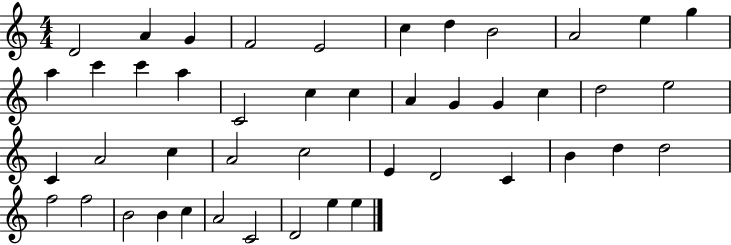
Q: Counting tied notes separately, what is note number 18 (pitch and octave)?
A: C5